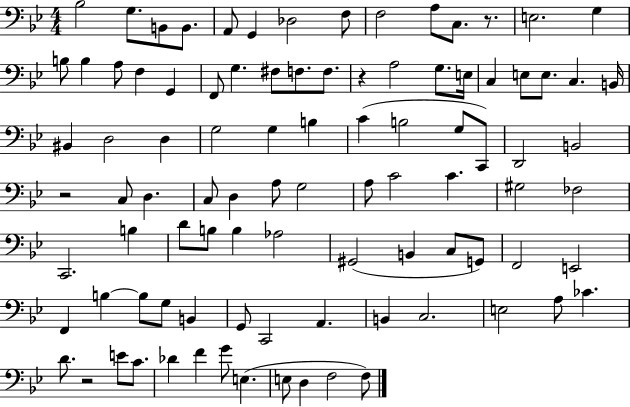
{
  \clef bass
  \numericTimeSignature
  \time 4/4
  \key bes \major
  bes2 g8. b,8 b,8. | a,8 g,4 des2 f8 | f2 a8 c8. r8. | e2. g4 | \break b8 b4 a8 f4 g,4 | f,8 g4. fis8 f8. f8. | r4 a2 g8. e16 | c4 e8 e8. c4. b,16 | \break bis,4 d2 d4 | g2 g4 b4 | c'4( b2 g8 c,8) | d,2 b,2 | \break r2 c8 d4. | c8 d4 a8 g2 | a8 c'2 c'4. | gis2 fes2 | \break c,2. b4 | d'8 b8 b4 aes2 | gis,2( b,4 c8 g,8) | f,2 e,2 | \break f,4 b4~ b8 g8 b,4 | g,8 c,2 a,4. | b,4 c2. | e2 a8 ces'4. | \break d'8. r2 e'8 c'8. | des'4 f'4 g'8 e4.( | e8 d4 f2 f8) | \bar "|."
}